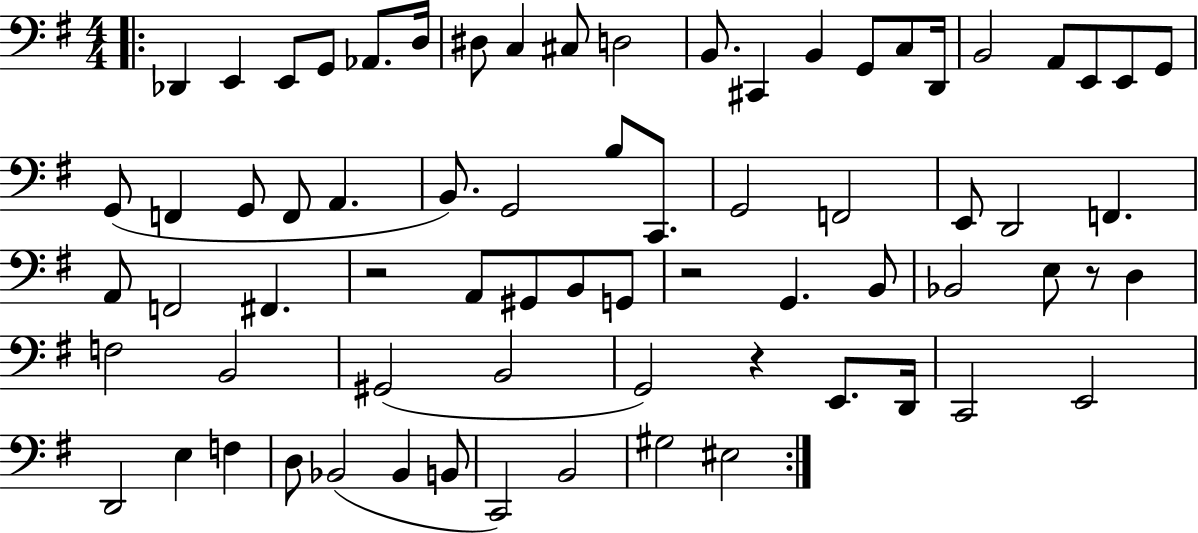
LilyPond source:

{
  \clef bass
  \numericTimeSignature
  \time 4/4
  \key g \major
  \repeat volta 2 { \bar ".|:" des,4 e,4 e,8 g,8 aes,8. d16 | dis8 c4 cis8 d2 | b,8. cis,4 b,4 g,8 c8 d,16 | b,2 a,8 e,8 e,8 g,8 | \break g,8( f,4 g,8 f,8 a,4. | b,8.) g,2 b8 c,8. | g,2 f,2 | e,8 d,2 f,4. | \break a,8 f,2 fis,4. | r2 a,8 gis,8 b,8 g,8 | r2 g,4. b,8 | bes,2 e8 r8 d4 | \break f2 b,2 | gis,2( b,2 | g,2) r4 e,8. d,16 | c,2 e,2 | \break d,2 e4 f4 | d8 bes,2( bes,4 b,8 | c,2) b,2 | gis2 eis2 | \break }
}